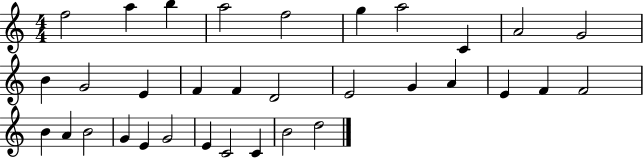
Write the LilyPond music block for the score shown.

{
  \clef treble
  \numericTimeSignature
  \time 4/4
  \key c \major
  f''2 a''4 b''4 | a''2 f''2 | g''4 a''2 c'4 | a'2 g'2 | \break b'4 g'2 e'4 | f'4 f'4 d'2 | e'2 g'4 a'4 | e'4 f'4 f'2 | \break b'4 a'4 b'2 | g'4 e'4 g'2 | e'4 c'2 c'4 | b'2 d''2 | \break \bar "|."
}